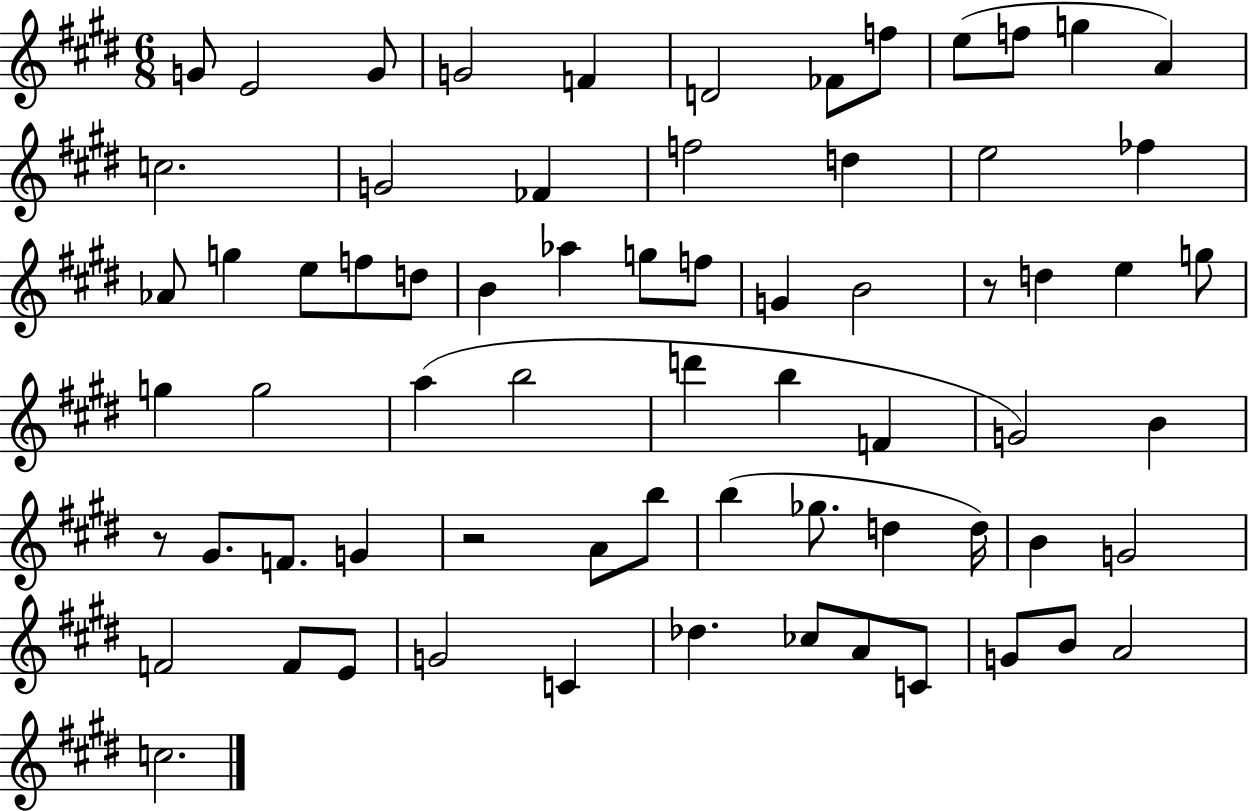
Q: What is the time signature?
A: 6/8